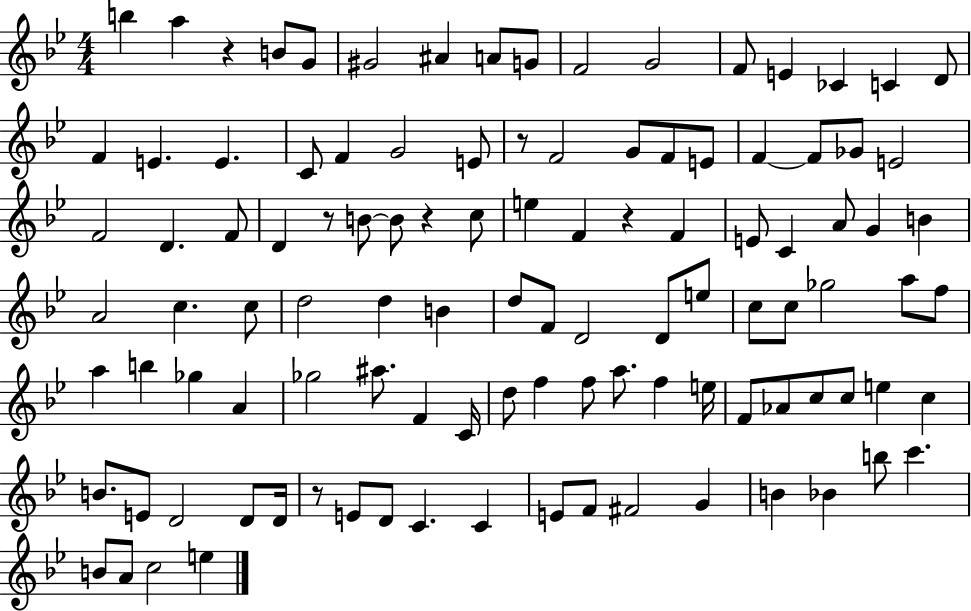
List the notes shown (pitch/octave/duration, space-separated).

B5/q A5/q R/q B4/e G4/e G#4/h A#4/q A4/e G4/e F4/h G4/h F4/e E4/q Cb4/q C4/q D4/e F4/q E4/q. E4/q. C4/e F4/q G4/h E4/e R/e F4/h G4/e F4/e E4/e F4/q F4/e Gb4/e E4/h F4/h D4/q. F4/e D4/q R/e B4/e B4/e R/q C5/e E5/q F4/q R/q F4/q E4/e C4/q A4/e G4/q B4/q A4/h C5/q. C5/e D5/h D5/q B4/q D5/e F4/e D4/h D4/e E5/e C5/e C5/e Gb5/h A5/e F5/e A5/q B5/q Gb5/q A4/q Gb5/h A#5/e. F4/q C4/s D5/e F5/q F5/e A5/e. F5/q E5/s F4/e Ab4/e C5/e C5/e E5/q C5/q B4/e. E4/e D4/h D4/e D4/s R/e E4/e D4/e C4/q. C4/q E4/e F4/e F#4/h G4/q B4/q Bb4/q B5/e C6/q. B4/e A4/e C5/h E5/q